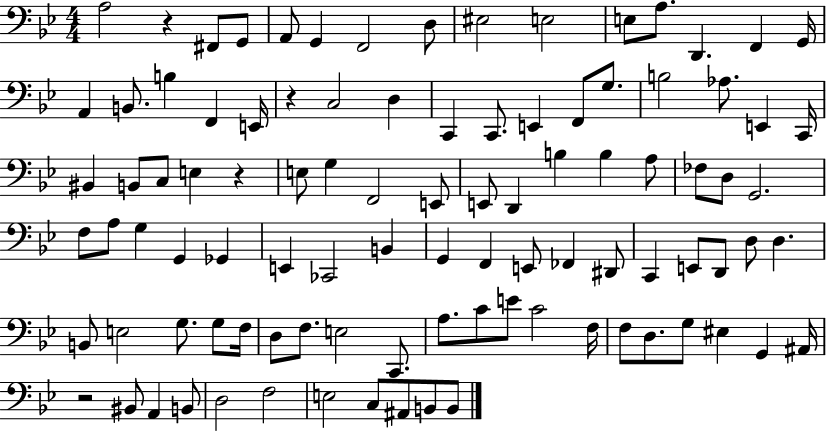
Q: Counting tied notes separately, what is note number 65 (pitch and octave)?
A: B2